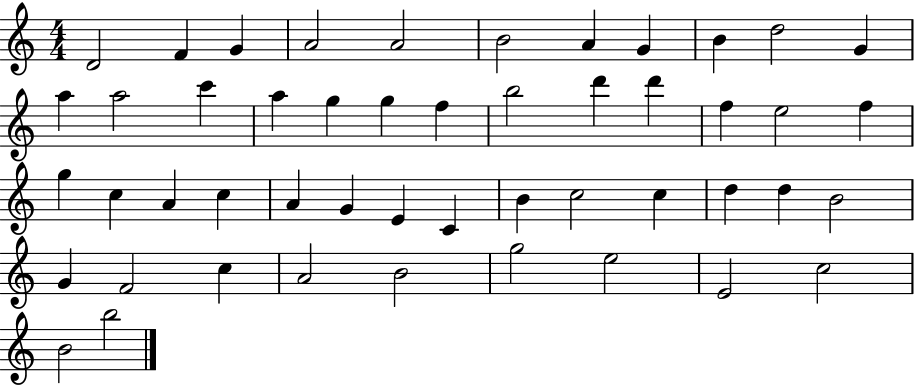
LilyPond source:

{
  \clef treble
  \numericTimeSignature
  \time 4/4
  \key c \major
  d'2 f'4 g'4 | a'2 a'2 | b'2 a'4 g'4 | b'4 d''2 g'4 | \break a''4 a''2 c'''4 | a''4 g''4 g''4 f''4 | b''2 d'''4 d'''4 | f''4 e''2 f''4 | \break g''4 c''4 a'4 c''4 | a'4 g'4 e'4 c'4 | b'4 c''2 c''4 | d''4 d''4 b'2 | \break g'4 f'2 c''4 | a'2 b'2 | g''2 e''2 | e'2 c''2 | \break b'2 b''2 | \bar "|."
}